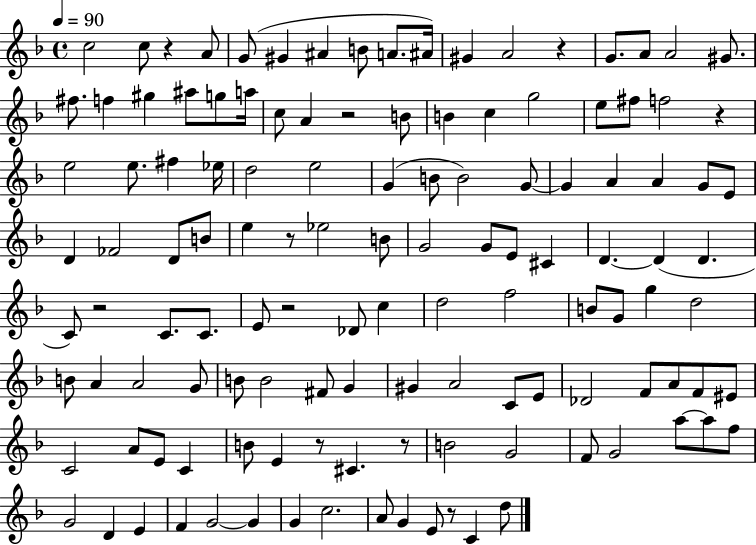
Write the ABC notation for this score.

X:1
T:
M:C
L:1/8
Q:1/4=90
K:F
c4 c z2 A | (G ^G2 ^A2 =B =A3/2 ^A/2) | ^G2 A4 z2 | G3/2 A A4 ^G3/2 |
^f3/2 =f2 ^g2 ^a =g =a/2 | c A2 z4 =B | =B2 c2 g4 | e ^f =f4 z2 |
e4 e3/2 ^f2 _e/2 | d4 e4 | (G2 =B =B4) G- | G2 A2 A2 G E |
D2 _F4 D =B | e2 z _e4 =B | G4 G E ^C2 | D3- (D2 D3 |
C) z4 C3/2 C3/2 | E z4 _D c2 | d4 f4 | =B G g2 d4 |
=B A2 A4 G | =B =B4 ^F G2 | ^G2 A4 C E | _D4 F A F ^E |
C4 A E C2 | =B E2 z ^C3 z | =B4 G4 | F G4 a- a f |
G4 D2 E2 | F2 G4- G2 | G2 c6 | A G2 E z C2 d |]